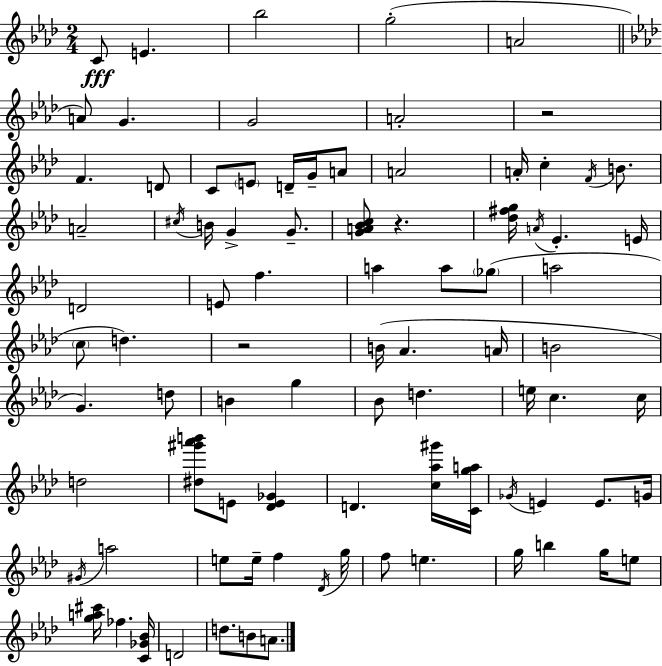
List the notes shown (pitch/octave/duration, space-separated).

C4/e E4/q. Bb5/h G5/h A4/h A4/e G4/q. G4/h A4/h R/h F4/q. D4/e C4/e E4/e D4/s G4/s A4/e A4/h A4/s C5/q {F4/s} B4/e. A4/h {C#5/s} B4/s G4/q G4/e. [G4,A4,Bb4,C5]/e R/q. [Db5,F#5,G5]/s {A4/s} Eb4/q. E4/s D4/h E4/e F5/q. A5/q A5/e Gb5/e A5/h C5/e D5/q. R/h B4/s Ab4/q. A4/s B4/h G4/q. D5/e B4/q G5/q Bb4/e D5/q. E5/s C5/q. C5/s D5/h [D#5,G#6,Ab6,B6]/e E4/e [Db4,E4,Gb4]/q D4/q. [C5,Ab5,G#6]/s [C4,G5,A5]/s {Gb4/s} E4/q E4/e. G4/s {G#4/s} A5/h E5/e E5/s F5/q {Db4/s} G5/s F5/e E5/q. G5/s B5/q G5/s E5/e [G5,A5,C#6]/s Fb5/q. [C4,Gb4,Bb4]/s D4/h D5/e. B4/e A4/e.